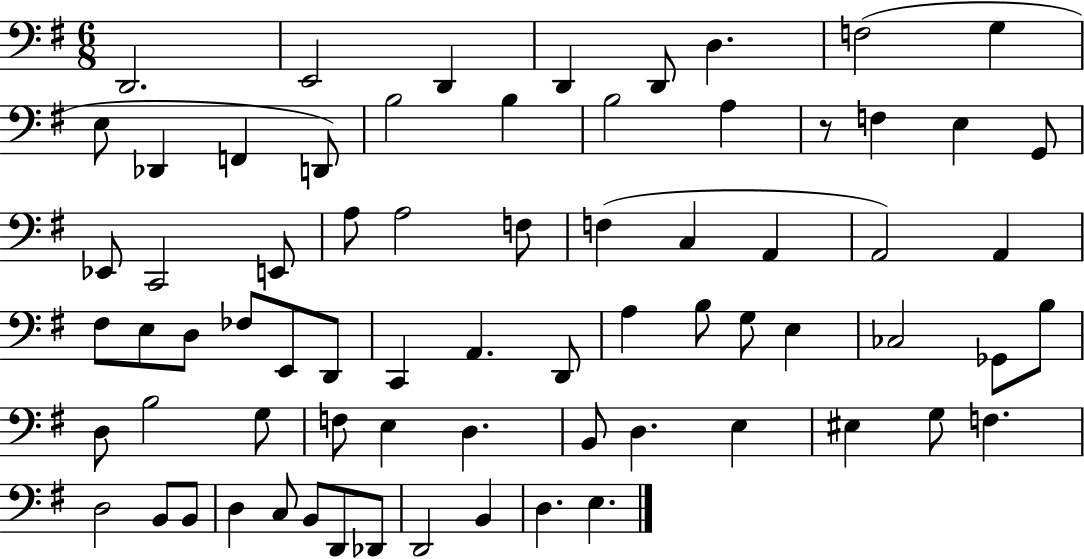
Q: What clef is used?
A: bass